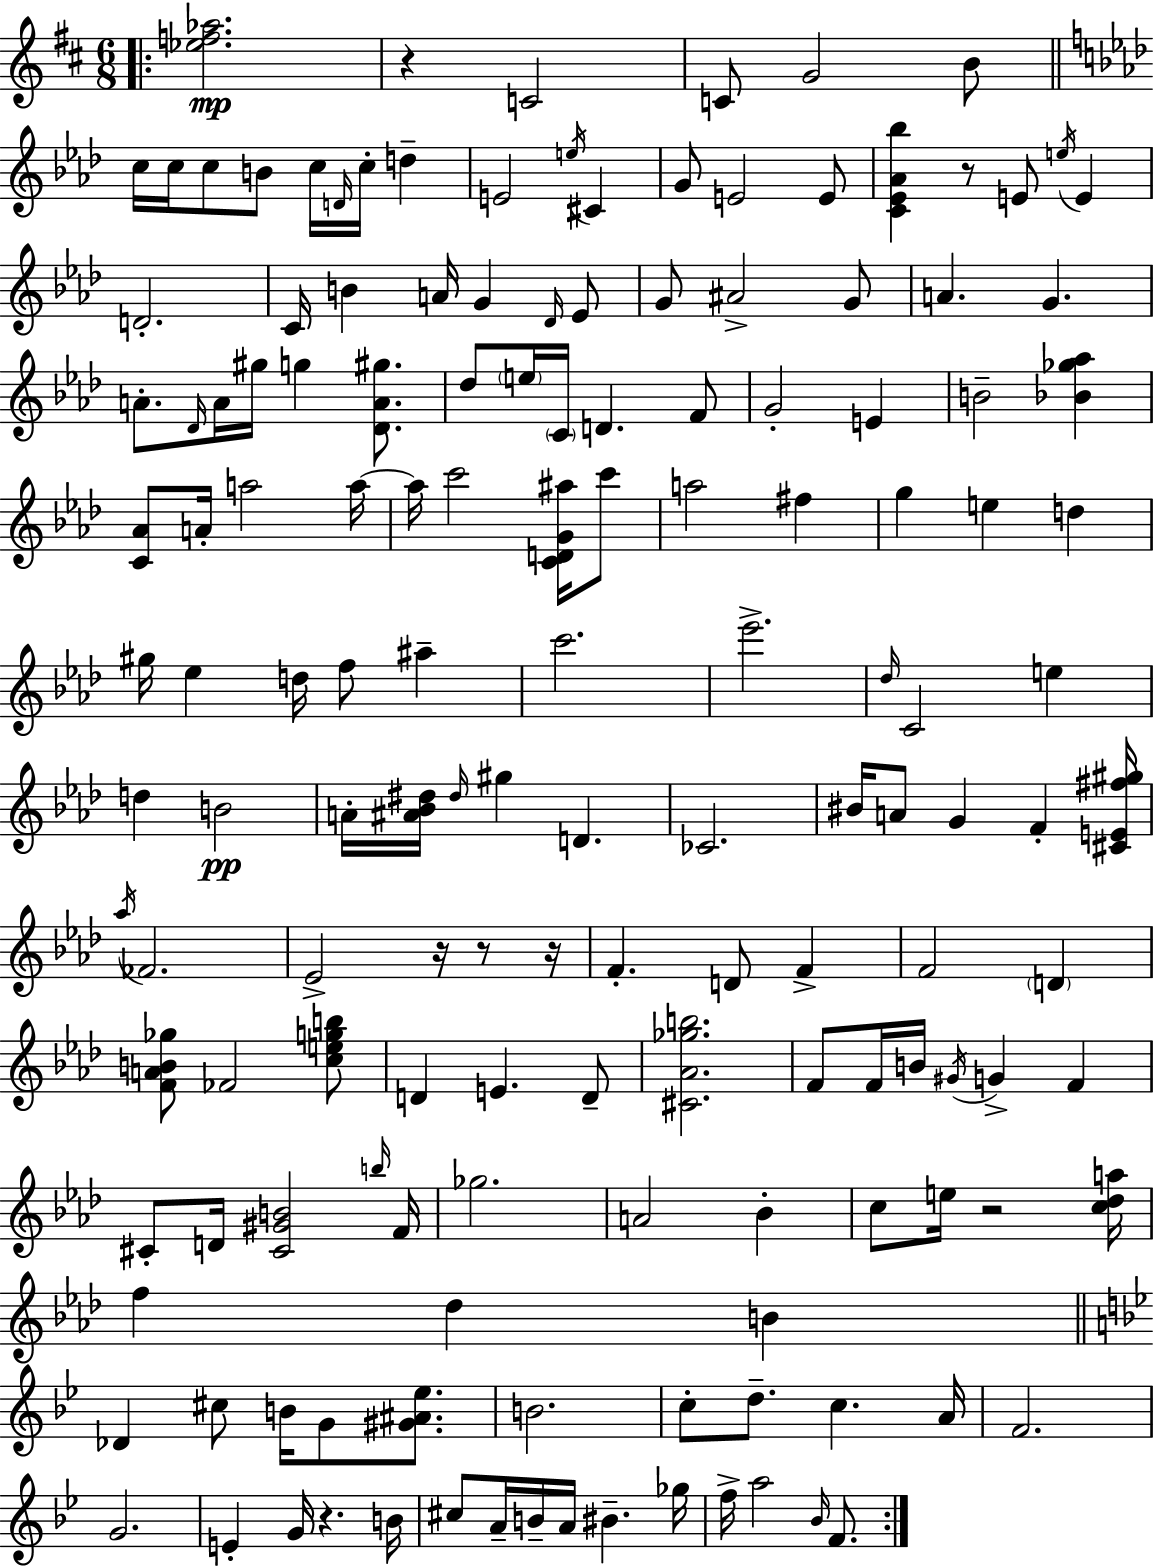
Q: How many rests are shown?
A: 7